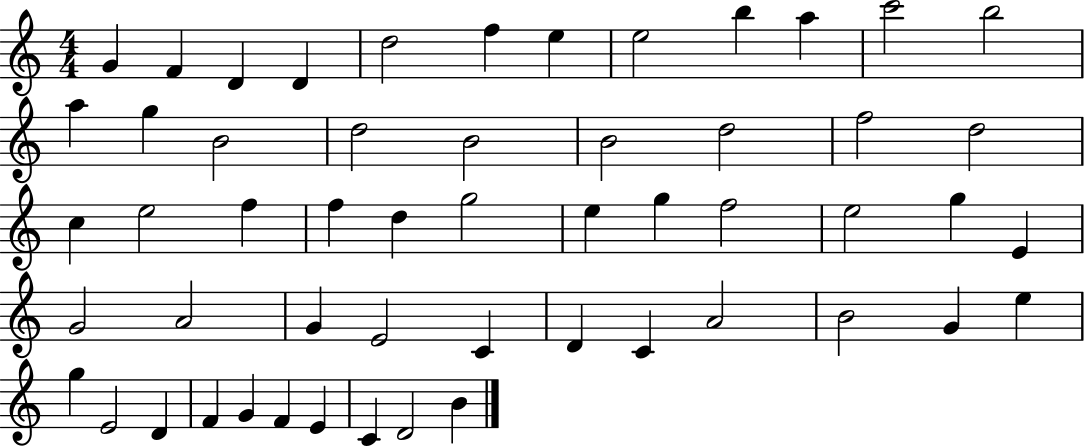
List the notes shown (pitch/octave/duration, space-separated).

G4/q F4/q D4/q D4/q D5/h F5/q E5/q E5/h B5/q A5/q C6/h B5/h A5/q G5/q B4/h D5/h B4/h B4/h D5/h F5/h D5/h C5/q E5/h F5/q F5/q D5/q G5/h E5/q G5/q F5/h E5/h G5/q E4/q G4/h A4/h G4/q E4/h C4/q D4/q C4/q A4/h B4/h G4/q E5/q G5/q E4/h D4/q F4/q G4/q F4/q E4/q C4/q D4/h B4/q